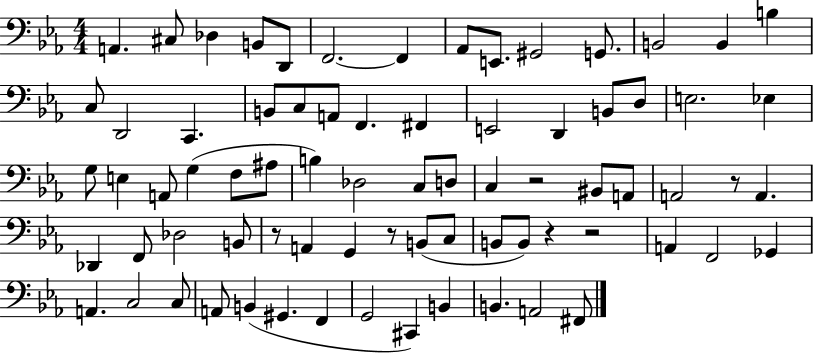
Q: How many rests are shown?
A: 6